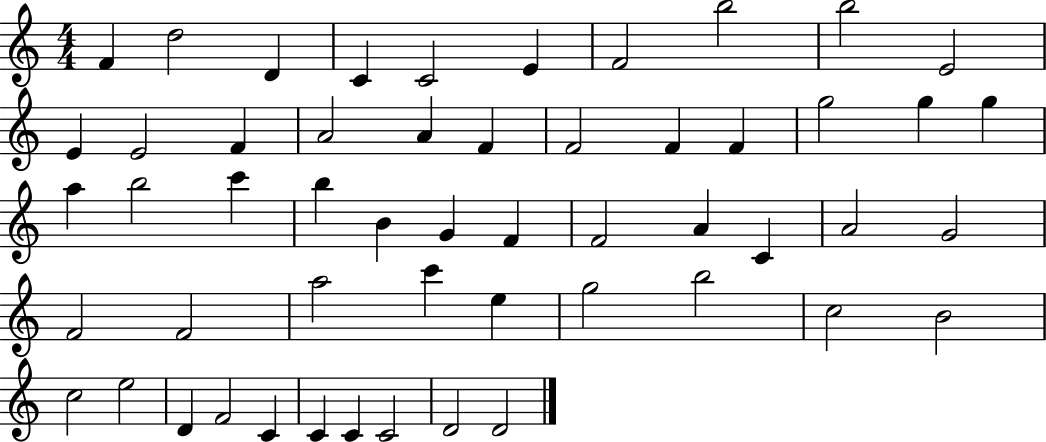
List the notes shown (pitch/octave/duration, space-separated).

F4/q D5/h D4/q C4/q C4/h E4/q F4/h B5/h B5/h E4/h E4/q E4/h F4/q A4/h A4/q F4/q F4/h F4/q F4/q G5/h G5/q G5/q A5/q B5/h C6/q B5/q B4/q G4/q F4/q F4/h A4/q C4/q A4/h G4/h F4/h F4/h A5/h C6/q E5/q G5/h B5/h C5/h B4/h C5/h E5/h D4/q F4/h C4/q C4/q C4/q C4/h D4/h D4/h